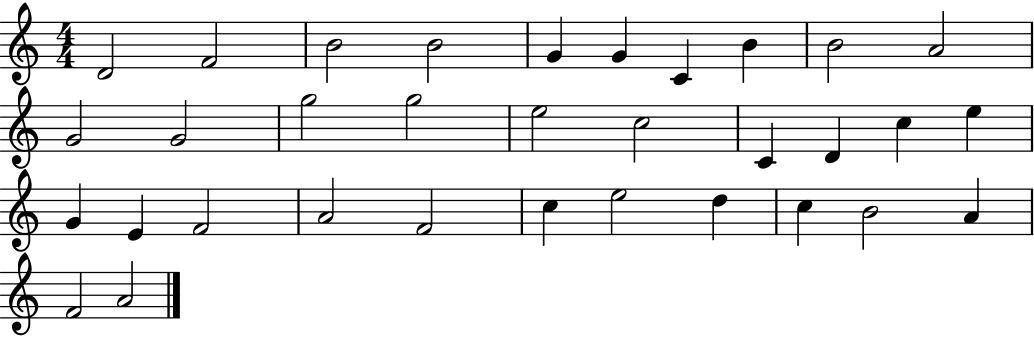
{
  \clef treble
  \numericTimeSignature
  \time 4/4
  \key c \major
  d'2 f'2 | b'2 b'2 | g'4 g'4 c'4 b'4 | b'2 a'2 | \break g'2 g'2 | g''2 g''2 | e''2 c''2 | c'4 d'4 c''4 e''4 | \break g'4 e'4 f'2 | a'2 f'2 | c''4 e''2 d''4 | c''4 b'2 a'4 | \break f'2 a'2 | \bar "|."
}